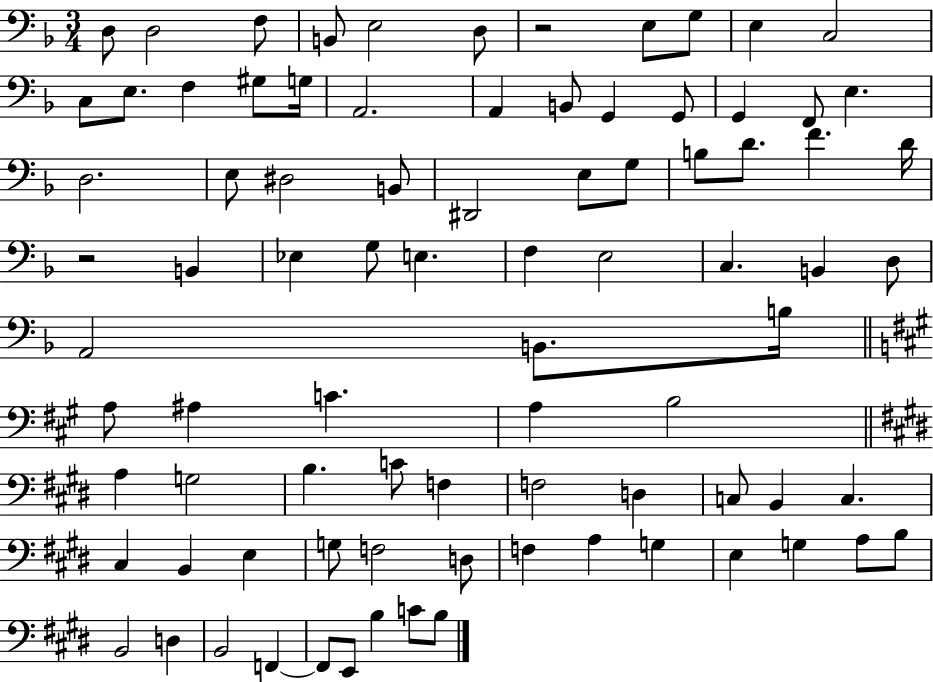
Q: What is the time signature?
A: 3/4